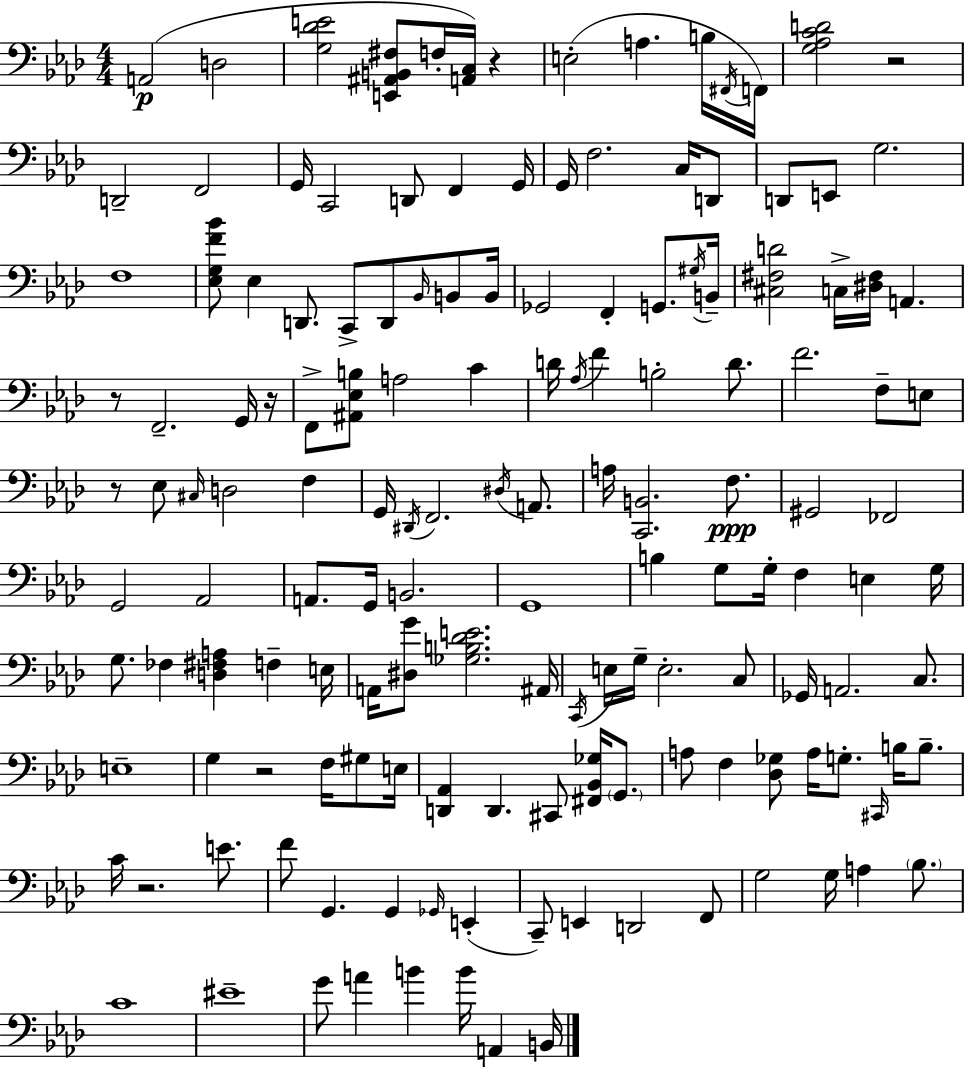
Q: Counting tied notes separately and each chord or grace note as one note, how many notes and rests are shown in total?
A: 149